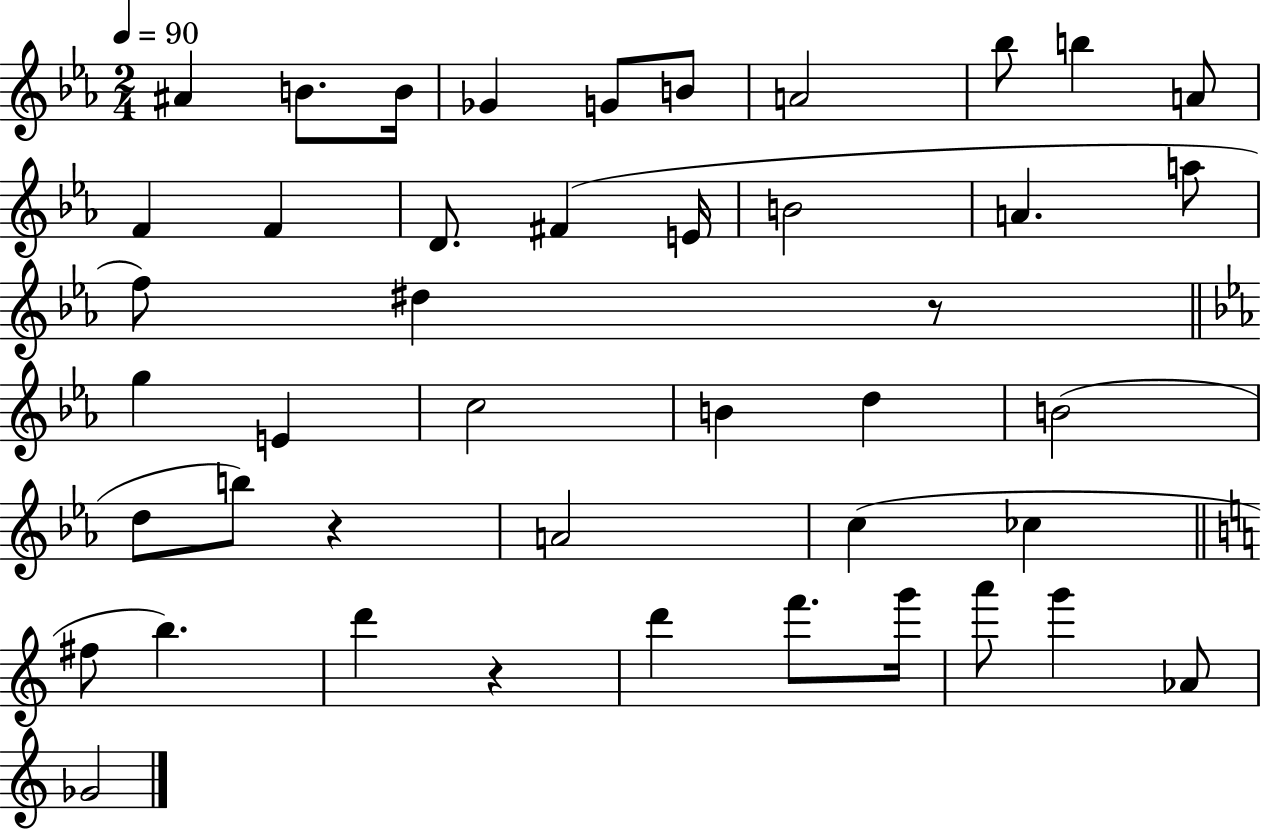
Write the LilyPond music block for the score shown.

{
  \clef treble
  \numericTimeSignature
  \time 2/4
  \key ees \major
  \tempo 4 = 90
  ais'4 b'8. b'16 | ges'4 g'8 b'8 | a'2 | bes''8 b''4 a'8 | \break f'4 f'4 | d'8. fis'4( e'16 | b'2 | a'4. a''8 | \break f''8) dis''4 r8 | \bar "||" \break \key c \minor g''4 e'4 | c''2 | b'4 d''4 | b'2( | \break d''8 b''8) r4 | a'2 | c''4( ces''4 | \bar "||" \break \key c \major fis''8 b''4.) | d'''4 r4 | d'''4 f'''8. g'''16 | a'''8 g'''4 aes'8 | \break ges'2 | \bar "|."
}